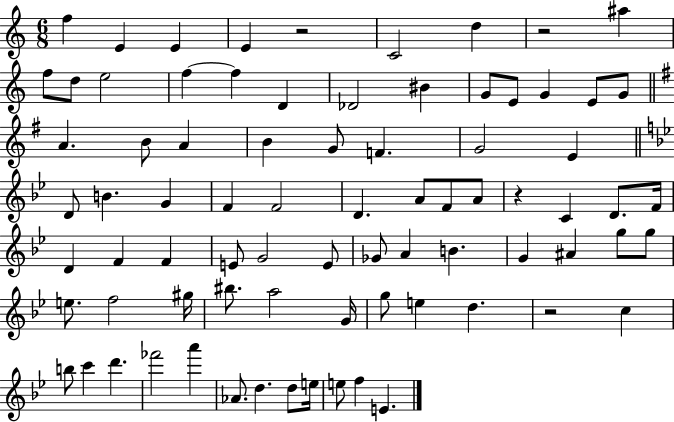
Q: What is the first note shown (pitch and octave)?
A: F5